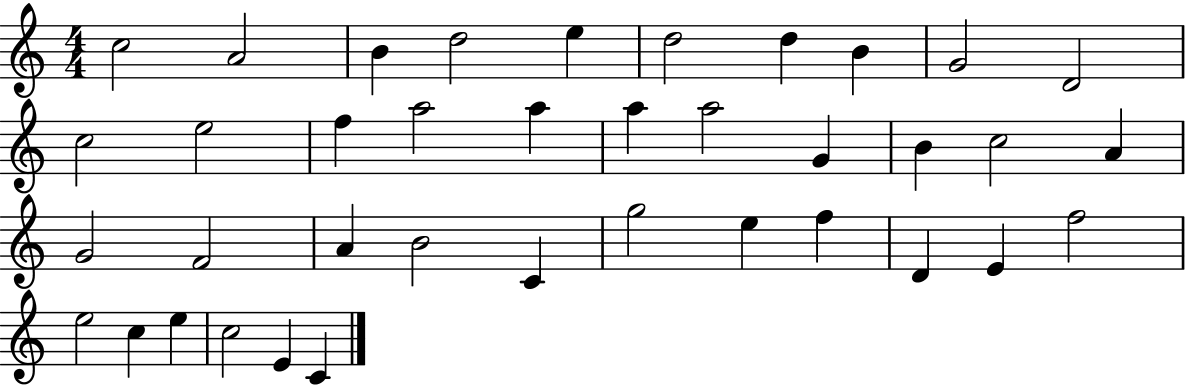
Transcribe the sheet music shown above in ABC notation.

X:1
T:
M:4/4
L:1/8
K:C
c4 A4 | B2 d4 e2 | d4 d2 B2 | G4 D4 |
c4 e4 | f2 a4 a2 | a2 a4 G2 | B2 c4 A2 |
G4 F4 | A2 B4 C2 | g4 e2 f2 | D2 E2 f4 |
e4 c2 e2 | c4 E2 C2 |]